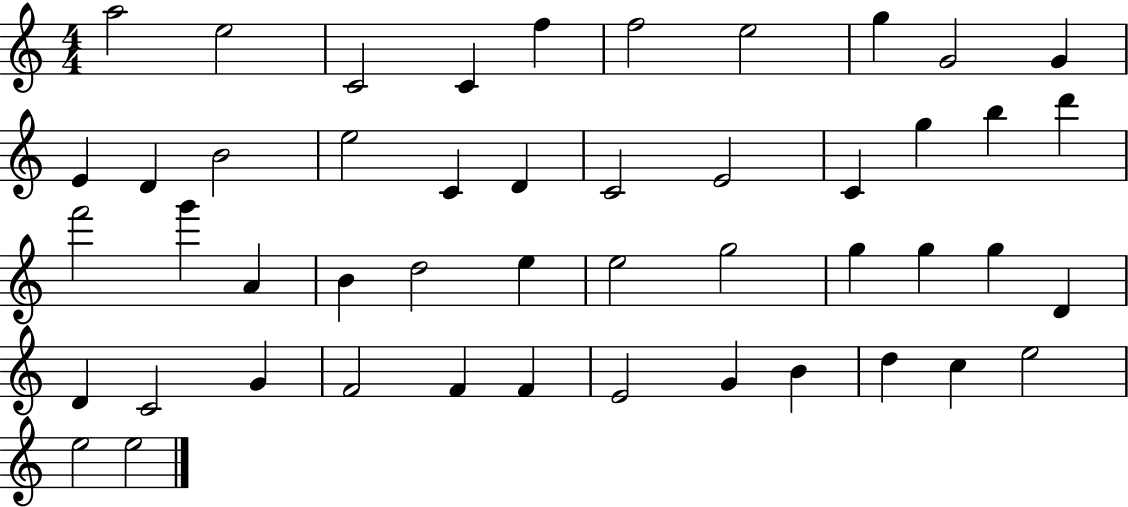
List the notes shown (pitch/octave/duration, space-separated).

A5/h E5/h C4/h C4/q F5/q F5/h E5/h G5/q G4/h G4/q E4/q D4/q B4/h E5/h C4/q D4/q C4/h E4/h C4/q G5/q B5/q D6/q F6/h G6/q A4/q B4/q D5/h E5/q E5/h G5/h G5/q G5/q G5/q D4/q D4/q C4/h G4/q F4/h F4/q F4/q E4/h G4/q B4/q D5/q C5/q E5/h E5/h E5/h